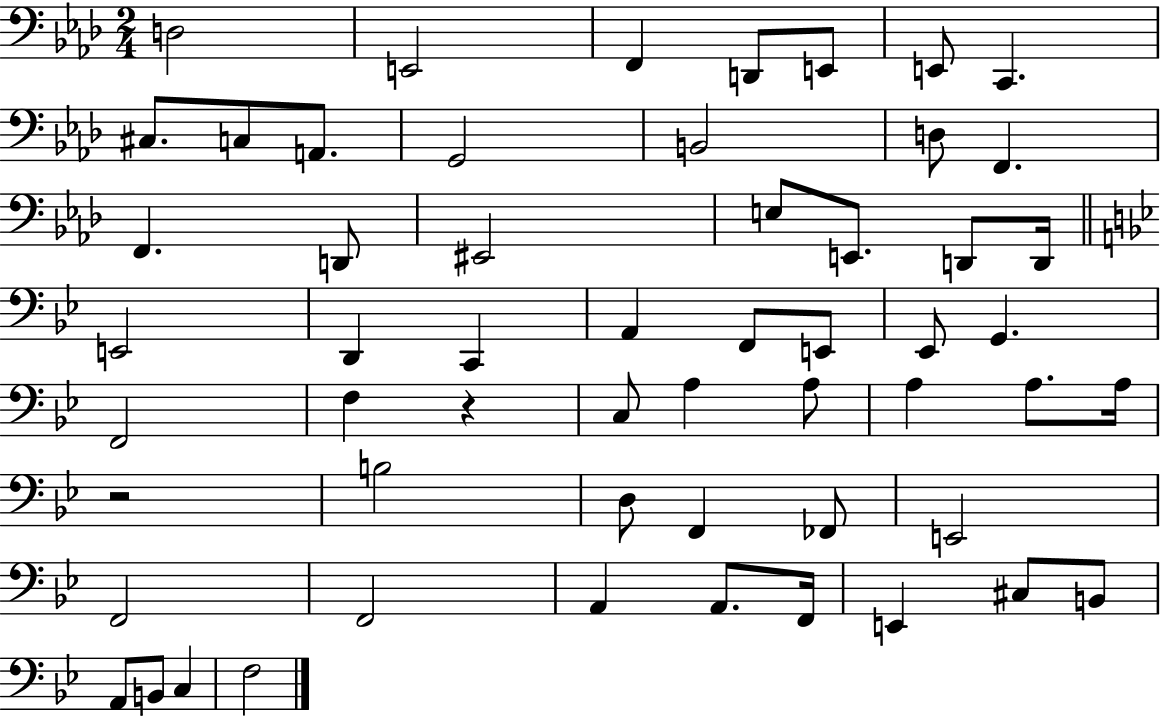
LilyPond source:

{
  \clef bass
  \numericTimeSignature
  \time 2/4
  \key aes \major
  d2 | e,2 | f,4 d,8 e,8 | e,8 c,4. | \break cis8. c8 a,8. | g,2 | b,2 | d8 f,4. | \break f,4. d,8 | eis,2 | e8 e,8. d,8 d,16 | \bar "||" \break \key bes \major e,2 | d,4 c,4 | a,4 f,8 e,8 | ees,8 g,4. | \break f,2 | f4 r4 | c8 a4 a8 | a4 a8. a16 | \break r2 | b2 | d8 f,4 fes,8 | e,2 | \break f,2 | f,2 | a,4 a,8. f,16 | e,4 cis8 b,8 | \break a,8 b,8 c4 | f2 | \bar "|."
}